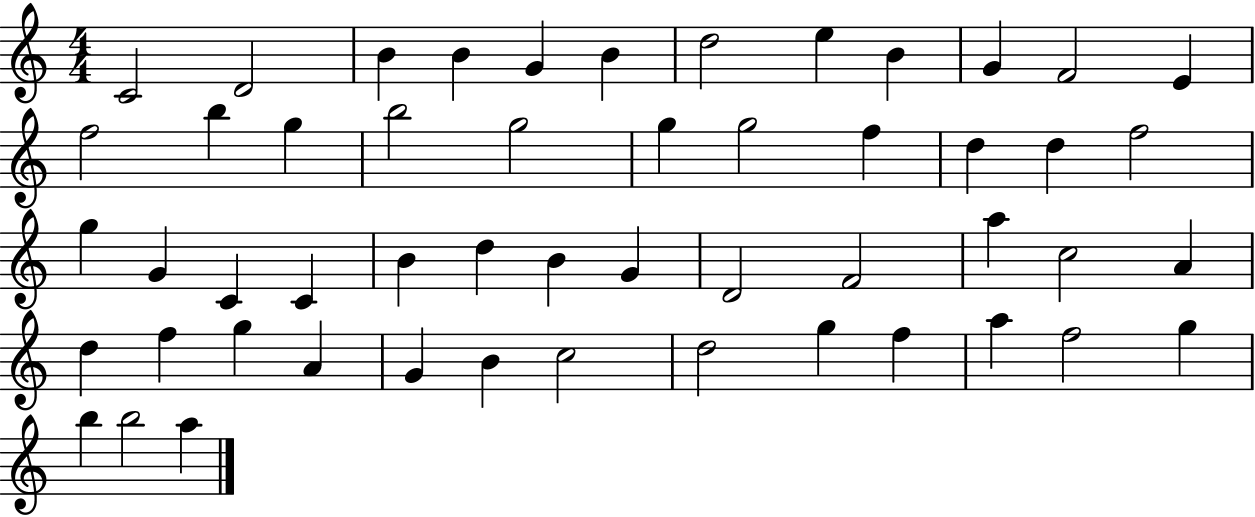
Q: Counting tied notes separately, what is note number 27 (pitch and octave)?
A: C4